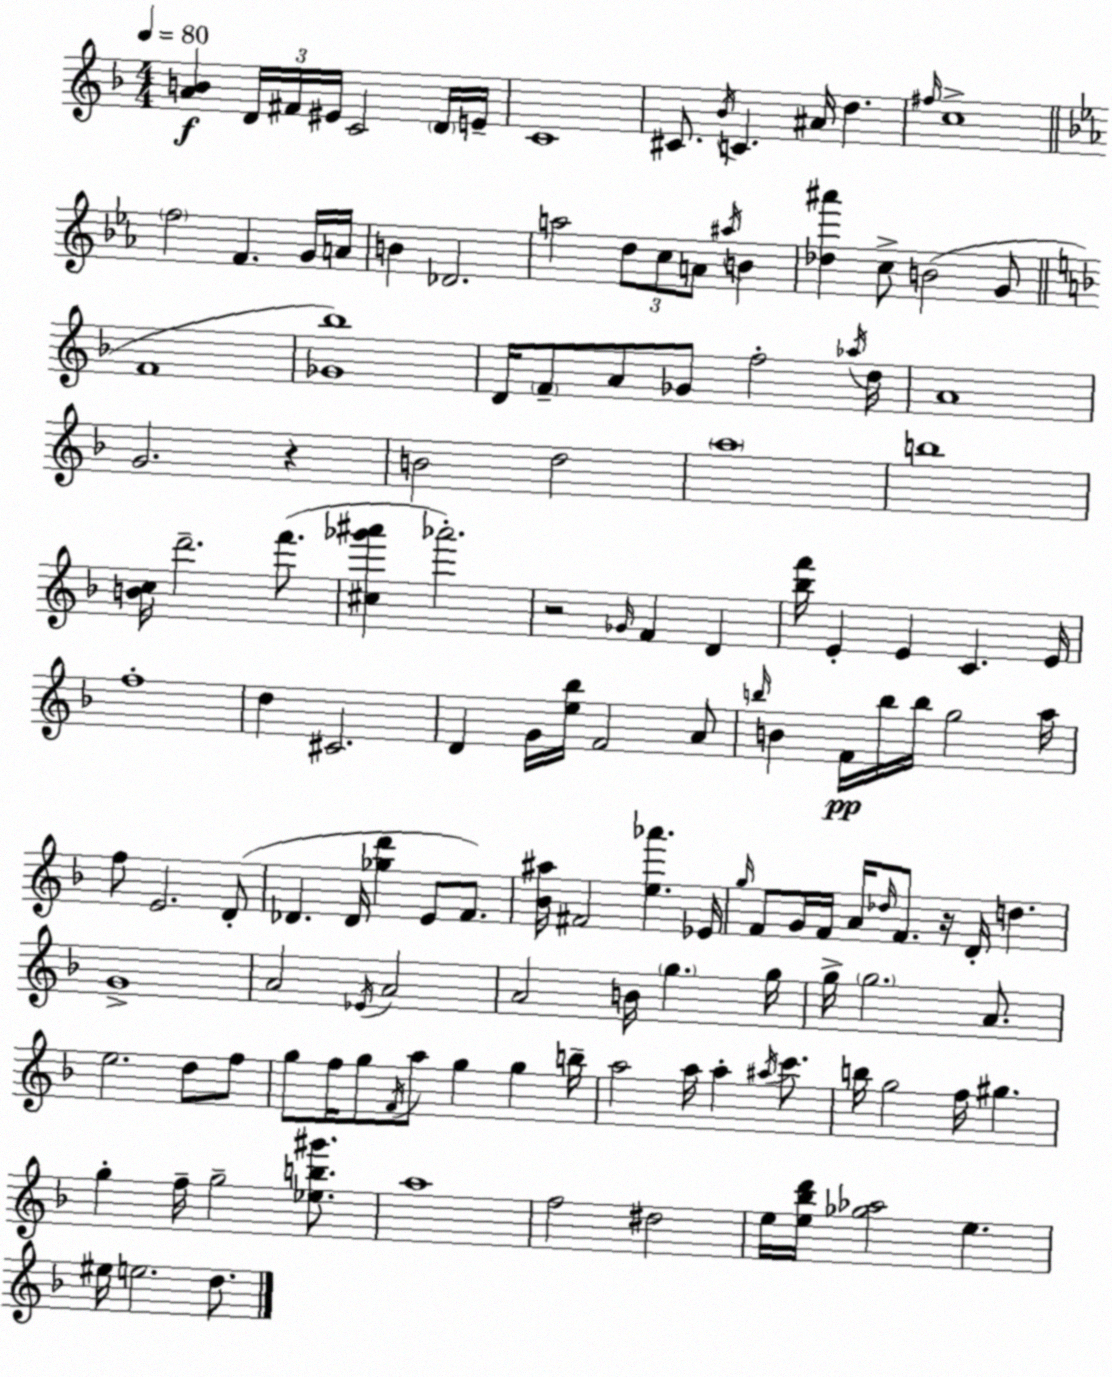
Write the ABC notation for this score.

X:1
T:
M:4/4
L:1/8
Q:1/4=80
K:Dm
!f![A=B]2 (3D/2 ^F/2 ^E/2 C4 D/2 !tenuto!=E/2 | C8 | ^C3/2 {/B/2} =C3 ^A/2 d3 | {^f/2} !accent!c8 ||
K:Eb
f4 F3 G/2 =A/2 | =B2 _D6 | =a4 (3d c =A {/^a/2} =B2 | [_d^a']2 !accent!c (=B4 G ||
K:F
F8 | [_Gb]8) | D/2 !tenuto!F A _G .f4 {/_a/2} d/2 | A8 |
G6 z2 | =B4 d4 | a8 | =b8 |
[=Bc]/2 !tenuto!d'6 (f'3/2 | [^c_g'^a']2 ._a'6) | z4 {_G/2} F2 D2 | [bf']/2 .E2 E2 C3 E/2 |
.f8 | d2 ^C6 | D2 G/2 [eb]/2 F4 A | {=b/2} =B2 !pp!F/2 =b/2 =b/2 g4 a/2 |
f E6 (.D | _D3 _D/2 [_g=d']2 E F3/2) | [B^a]/2 ^F4 [e_a']3 _E/2 | {g/2} F G/2 F/2 A/2 {_d/2} F3/2 z/2 .=D/2 =d3 |
!accent!G8 | A4 {/_E/2} A4 | A4 =B/2 g3 g/2 | !accent!g/2 g6 A3/2 |
e6 d f | g f/2 g {/F/2} a g2 g2 !tenuto!=b/2 | a4 a/2 .a2 {/^a/2} c'3/2 | =b/2 g4 f/2 ^g3 |
.g2 !tenuto!f/2 !tenuto!g4 [_e=b^g']3/2 | a8 | f4 ^d4 | e/2 [ebd']/2 [_g_a]4 e3 |
^e/2 =e6 d3/2 |]